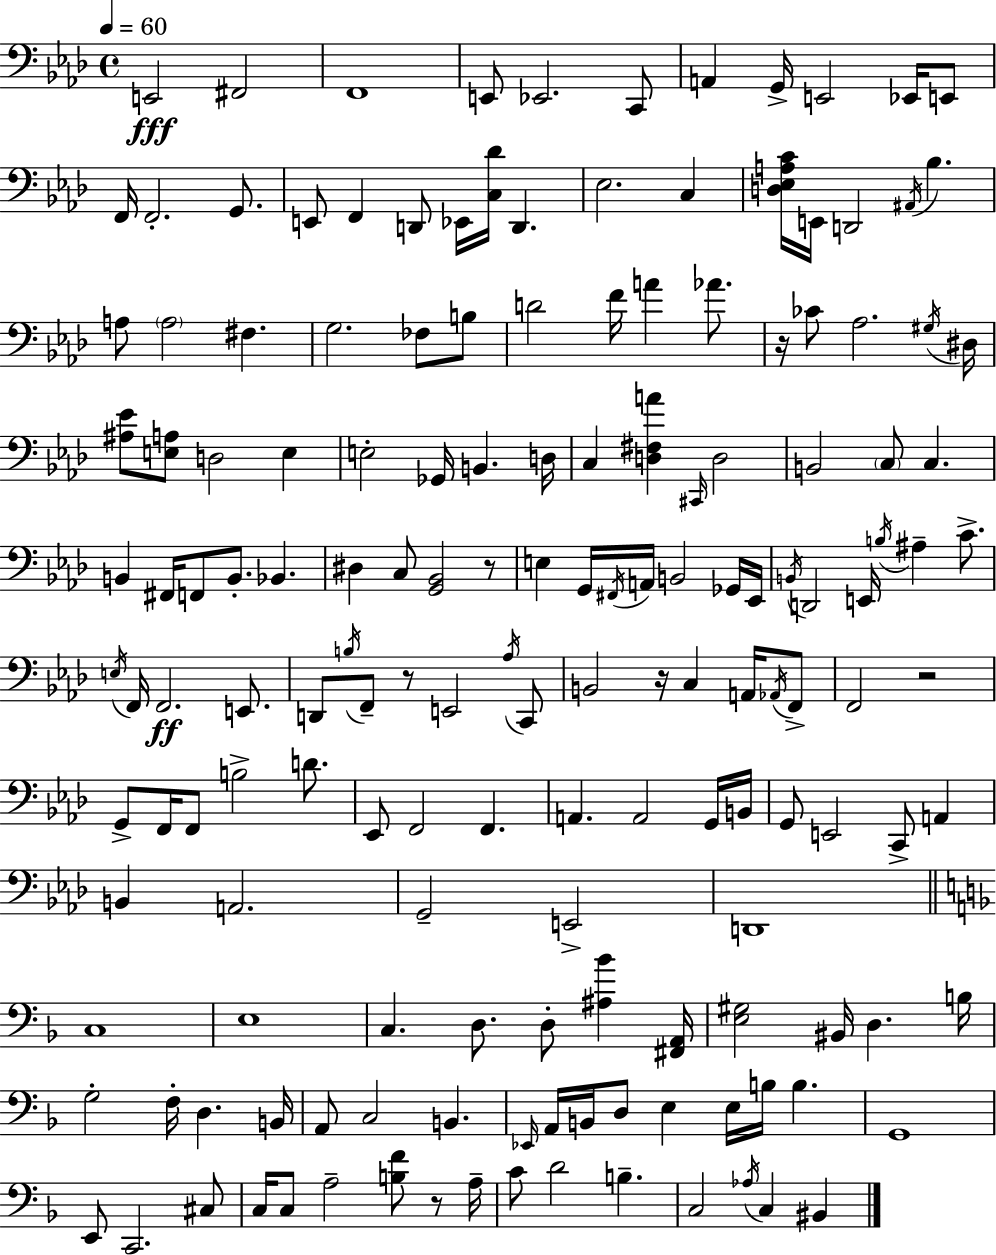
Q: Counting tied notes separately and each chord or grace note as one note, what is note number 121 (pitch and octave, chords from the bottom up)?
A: [F#2,A2]